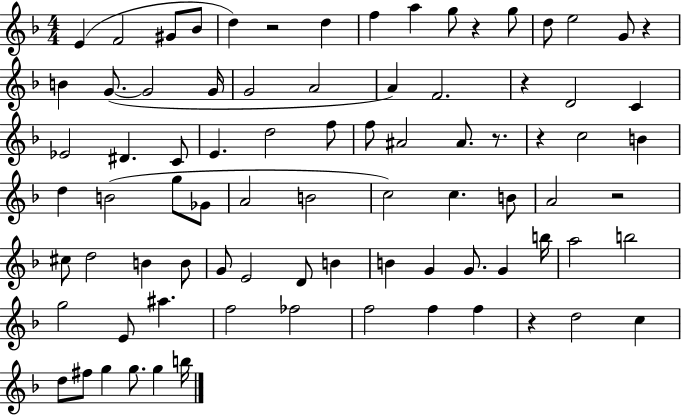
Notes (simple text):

E4/q F4/h G#4/e Bb4/e D5/q R/h D5/q F5/q A5/q G5/e R/q G5/e D5/e E5/h G4/e R/q B4/q G4/e. G4/h G4/s G4/h A4/h A4/q F4/h. R/q D4/h C4/q Eb4/h D#4/q. C4/e E4/q. D5/h F5/e F5/e A#4/h A#4/e. R/e. R/q C5/h B4/q D5/q B4/h G5/e Gb4/e A4/h B4/h C5/h C5/q. B4/e A4/h R/h C#5/e D5/h B4/q B4/e G4/e E4/h D4/e B4/q B4/q G4/q G4/e. G4/q B5/s A5/h B5/h G5/h E4/e A#5/q. F5/h Fb5/h F5/h F5/q F5/q R/q D5/h C5/q D5/e F#5/e G5/q G5/e. G5/q B5/s